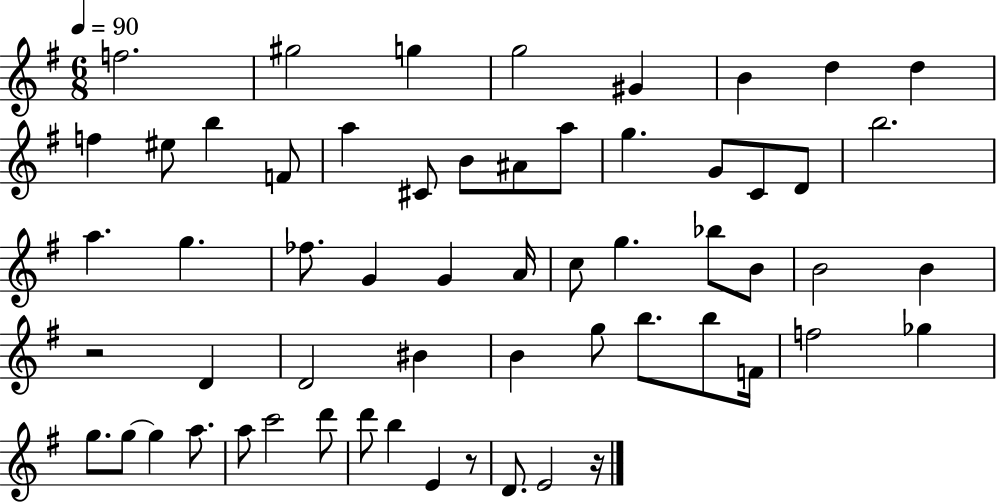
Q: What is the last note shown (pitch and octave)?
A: E4